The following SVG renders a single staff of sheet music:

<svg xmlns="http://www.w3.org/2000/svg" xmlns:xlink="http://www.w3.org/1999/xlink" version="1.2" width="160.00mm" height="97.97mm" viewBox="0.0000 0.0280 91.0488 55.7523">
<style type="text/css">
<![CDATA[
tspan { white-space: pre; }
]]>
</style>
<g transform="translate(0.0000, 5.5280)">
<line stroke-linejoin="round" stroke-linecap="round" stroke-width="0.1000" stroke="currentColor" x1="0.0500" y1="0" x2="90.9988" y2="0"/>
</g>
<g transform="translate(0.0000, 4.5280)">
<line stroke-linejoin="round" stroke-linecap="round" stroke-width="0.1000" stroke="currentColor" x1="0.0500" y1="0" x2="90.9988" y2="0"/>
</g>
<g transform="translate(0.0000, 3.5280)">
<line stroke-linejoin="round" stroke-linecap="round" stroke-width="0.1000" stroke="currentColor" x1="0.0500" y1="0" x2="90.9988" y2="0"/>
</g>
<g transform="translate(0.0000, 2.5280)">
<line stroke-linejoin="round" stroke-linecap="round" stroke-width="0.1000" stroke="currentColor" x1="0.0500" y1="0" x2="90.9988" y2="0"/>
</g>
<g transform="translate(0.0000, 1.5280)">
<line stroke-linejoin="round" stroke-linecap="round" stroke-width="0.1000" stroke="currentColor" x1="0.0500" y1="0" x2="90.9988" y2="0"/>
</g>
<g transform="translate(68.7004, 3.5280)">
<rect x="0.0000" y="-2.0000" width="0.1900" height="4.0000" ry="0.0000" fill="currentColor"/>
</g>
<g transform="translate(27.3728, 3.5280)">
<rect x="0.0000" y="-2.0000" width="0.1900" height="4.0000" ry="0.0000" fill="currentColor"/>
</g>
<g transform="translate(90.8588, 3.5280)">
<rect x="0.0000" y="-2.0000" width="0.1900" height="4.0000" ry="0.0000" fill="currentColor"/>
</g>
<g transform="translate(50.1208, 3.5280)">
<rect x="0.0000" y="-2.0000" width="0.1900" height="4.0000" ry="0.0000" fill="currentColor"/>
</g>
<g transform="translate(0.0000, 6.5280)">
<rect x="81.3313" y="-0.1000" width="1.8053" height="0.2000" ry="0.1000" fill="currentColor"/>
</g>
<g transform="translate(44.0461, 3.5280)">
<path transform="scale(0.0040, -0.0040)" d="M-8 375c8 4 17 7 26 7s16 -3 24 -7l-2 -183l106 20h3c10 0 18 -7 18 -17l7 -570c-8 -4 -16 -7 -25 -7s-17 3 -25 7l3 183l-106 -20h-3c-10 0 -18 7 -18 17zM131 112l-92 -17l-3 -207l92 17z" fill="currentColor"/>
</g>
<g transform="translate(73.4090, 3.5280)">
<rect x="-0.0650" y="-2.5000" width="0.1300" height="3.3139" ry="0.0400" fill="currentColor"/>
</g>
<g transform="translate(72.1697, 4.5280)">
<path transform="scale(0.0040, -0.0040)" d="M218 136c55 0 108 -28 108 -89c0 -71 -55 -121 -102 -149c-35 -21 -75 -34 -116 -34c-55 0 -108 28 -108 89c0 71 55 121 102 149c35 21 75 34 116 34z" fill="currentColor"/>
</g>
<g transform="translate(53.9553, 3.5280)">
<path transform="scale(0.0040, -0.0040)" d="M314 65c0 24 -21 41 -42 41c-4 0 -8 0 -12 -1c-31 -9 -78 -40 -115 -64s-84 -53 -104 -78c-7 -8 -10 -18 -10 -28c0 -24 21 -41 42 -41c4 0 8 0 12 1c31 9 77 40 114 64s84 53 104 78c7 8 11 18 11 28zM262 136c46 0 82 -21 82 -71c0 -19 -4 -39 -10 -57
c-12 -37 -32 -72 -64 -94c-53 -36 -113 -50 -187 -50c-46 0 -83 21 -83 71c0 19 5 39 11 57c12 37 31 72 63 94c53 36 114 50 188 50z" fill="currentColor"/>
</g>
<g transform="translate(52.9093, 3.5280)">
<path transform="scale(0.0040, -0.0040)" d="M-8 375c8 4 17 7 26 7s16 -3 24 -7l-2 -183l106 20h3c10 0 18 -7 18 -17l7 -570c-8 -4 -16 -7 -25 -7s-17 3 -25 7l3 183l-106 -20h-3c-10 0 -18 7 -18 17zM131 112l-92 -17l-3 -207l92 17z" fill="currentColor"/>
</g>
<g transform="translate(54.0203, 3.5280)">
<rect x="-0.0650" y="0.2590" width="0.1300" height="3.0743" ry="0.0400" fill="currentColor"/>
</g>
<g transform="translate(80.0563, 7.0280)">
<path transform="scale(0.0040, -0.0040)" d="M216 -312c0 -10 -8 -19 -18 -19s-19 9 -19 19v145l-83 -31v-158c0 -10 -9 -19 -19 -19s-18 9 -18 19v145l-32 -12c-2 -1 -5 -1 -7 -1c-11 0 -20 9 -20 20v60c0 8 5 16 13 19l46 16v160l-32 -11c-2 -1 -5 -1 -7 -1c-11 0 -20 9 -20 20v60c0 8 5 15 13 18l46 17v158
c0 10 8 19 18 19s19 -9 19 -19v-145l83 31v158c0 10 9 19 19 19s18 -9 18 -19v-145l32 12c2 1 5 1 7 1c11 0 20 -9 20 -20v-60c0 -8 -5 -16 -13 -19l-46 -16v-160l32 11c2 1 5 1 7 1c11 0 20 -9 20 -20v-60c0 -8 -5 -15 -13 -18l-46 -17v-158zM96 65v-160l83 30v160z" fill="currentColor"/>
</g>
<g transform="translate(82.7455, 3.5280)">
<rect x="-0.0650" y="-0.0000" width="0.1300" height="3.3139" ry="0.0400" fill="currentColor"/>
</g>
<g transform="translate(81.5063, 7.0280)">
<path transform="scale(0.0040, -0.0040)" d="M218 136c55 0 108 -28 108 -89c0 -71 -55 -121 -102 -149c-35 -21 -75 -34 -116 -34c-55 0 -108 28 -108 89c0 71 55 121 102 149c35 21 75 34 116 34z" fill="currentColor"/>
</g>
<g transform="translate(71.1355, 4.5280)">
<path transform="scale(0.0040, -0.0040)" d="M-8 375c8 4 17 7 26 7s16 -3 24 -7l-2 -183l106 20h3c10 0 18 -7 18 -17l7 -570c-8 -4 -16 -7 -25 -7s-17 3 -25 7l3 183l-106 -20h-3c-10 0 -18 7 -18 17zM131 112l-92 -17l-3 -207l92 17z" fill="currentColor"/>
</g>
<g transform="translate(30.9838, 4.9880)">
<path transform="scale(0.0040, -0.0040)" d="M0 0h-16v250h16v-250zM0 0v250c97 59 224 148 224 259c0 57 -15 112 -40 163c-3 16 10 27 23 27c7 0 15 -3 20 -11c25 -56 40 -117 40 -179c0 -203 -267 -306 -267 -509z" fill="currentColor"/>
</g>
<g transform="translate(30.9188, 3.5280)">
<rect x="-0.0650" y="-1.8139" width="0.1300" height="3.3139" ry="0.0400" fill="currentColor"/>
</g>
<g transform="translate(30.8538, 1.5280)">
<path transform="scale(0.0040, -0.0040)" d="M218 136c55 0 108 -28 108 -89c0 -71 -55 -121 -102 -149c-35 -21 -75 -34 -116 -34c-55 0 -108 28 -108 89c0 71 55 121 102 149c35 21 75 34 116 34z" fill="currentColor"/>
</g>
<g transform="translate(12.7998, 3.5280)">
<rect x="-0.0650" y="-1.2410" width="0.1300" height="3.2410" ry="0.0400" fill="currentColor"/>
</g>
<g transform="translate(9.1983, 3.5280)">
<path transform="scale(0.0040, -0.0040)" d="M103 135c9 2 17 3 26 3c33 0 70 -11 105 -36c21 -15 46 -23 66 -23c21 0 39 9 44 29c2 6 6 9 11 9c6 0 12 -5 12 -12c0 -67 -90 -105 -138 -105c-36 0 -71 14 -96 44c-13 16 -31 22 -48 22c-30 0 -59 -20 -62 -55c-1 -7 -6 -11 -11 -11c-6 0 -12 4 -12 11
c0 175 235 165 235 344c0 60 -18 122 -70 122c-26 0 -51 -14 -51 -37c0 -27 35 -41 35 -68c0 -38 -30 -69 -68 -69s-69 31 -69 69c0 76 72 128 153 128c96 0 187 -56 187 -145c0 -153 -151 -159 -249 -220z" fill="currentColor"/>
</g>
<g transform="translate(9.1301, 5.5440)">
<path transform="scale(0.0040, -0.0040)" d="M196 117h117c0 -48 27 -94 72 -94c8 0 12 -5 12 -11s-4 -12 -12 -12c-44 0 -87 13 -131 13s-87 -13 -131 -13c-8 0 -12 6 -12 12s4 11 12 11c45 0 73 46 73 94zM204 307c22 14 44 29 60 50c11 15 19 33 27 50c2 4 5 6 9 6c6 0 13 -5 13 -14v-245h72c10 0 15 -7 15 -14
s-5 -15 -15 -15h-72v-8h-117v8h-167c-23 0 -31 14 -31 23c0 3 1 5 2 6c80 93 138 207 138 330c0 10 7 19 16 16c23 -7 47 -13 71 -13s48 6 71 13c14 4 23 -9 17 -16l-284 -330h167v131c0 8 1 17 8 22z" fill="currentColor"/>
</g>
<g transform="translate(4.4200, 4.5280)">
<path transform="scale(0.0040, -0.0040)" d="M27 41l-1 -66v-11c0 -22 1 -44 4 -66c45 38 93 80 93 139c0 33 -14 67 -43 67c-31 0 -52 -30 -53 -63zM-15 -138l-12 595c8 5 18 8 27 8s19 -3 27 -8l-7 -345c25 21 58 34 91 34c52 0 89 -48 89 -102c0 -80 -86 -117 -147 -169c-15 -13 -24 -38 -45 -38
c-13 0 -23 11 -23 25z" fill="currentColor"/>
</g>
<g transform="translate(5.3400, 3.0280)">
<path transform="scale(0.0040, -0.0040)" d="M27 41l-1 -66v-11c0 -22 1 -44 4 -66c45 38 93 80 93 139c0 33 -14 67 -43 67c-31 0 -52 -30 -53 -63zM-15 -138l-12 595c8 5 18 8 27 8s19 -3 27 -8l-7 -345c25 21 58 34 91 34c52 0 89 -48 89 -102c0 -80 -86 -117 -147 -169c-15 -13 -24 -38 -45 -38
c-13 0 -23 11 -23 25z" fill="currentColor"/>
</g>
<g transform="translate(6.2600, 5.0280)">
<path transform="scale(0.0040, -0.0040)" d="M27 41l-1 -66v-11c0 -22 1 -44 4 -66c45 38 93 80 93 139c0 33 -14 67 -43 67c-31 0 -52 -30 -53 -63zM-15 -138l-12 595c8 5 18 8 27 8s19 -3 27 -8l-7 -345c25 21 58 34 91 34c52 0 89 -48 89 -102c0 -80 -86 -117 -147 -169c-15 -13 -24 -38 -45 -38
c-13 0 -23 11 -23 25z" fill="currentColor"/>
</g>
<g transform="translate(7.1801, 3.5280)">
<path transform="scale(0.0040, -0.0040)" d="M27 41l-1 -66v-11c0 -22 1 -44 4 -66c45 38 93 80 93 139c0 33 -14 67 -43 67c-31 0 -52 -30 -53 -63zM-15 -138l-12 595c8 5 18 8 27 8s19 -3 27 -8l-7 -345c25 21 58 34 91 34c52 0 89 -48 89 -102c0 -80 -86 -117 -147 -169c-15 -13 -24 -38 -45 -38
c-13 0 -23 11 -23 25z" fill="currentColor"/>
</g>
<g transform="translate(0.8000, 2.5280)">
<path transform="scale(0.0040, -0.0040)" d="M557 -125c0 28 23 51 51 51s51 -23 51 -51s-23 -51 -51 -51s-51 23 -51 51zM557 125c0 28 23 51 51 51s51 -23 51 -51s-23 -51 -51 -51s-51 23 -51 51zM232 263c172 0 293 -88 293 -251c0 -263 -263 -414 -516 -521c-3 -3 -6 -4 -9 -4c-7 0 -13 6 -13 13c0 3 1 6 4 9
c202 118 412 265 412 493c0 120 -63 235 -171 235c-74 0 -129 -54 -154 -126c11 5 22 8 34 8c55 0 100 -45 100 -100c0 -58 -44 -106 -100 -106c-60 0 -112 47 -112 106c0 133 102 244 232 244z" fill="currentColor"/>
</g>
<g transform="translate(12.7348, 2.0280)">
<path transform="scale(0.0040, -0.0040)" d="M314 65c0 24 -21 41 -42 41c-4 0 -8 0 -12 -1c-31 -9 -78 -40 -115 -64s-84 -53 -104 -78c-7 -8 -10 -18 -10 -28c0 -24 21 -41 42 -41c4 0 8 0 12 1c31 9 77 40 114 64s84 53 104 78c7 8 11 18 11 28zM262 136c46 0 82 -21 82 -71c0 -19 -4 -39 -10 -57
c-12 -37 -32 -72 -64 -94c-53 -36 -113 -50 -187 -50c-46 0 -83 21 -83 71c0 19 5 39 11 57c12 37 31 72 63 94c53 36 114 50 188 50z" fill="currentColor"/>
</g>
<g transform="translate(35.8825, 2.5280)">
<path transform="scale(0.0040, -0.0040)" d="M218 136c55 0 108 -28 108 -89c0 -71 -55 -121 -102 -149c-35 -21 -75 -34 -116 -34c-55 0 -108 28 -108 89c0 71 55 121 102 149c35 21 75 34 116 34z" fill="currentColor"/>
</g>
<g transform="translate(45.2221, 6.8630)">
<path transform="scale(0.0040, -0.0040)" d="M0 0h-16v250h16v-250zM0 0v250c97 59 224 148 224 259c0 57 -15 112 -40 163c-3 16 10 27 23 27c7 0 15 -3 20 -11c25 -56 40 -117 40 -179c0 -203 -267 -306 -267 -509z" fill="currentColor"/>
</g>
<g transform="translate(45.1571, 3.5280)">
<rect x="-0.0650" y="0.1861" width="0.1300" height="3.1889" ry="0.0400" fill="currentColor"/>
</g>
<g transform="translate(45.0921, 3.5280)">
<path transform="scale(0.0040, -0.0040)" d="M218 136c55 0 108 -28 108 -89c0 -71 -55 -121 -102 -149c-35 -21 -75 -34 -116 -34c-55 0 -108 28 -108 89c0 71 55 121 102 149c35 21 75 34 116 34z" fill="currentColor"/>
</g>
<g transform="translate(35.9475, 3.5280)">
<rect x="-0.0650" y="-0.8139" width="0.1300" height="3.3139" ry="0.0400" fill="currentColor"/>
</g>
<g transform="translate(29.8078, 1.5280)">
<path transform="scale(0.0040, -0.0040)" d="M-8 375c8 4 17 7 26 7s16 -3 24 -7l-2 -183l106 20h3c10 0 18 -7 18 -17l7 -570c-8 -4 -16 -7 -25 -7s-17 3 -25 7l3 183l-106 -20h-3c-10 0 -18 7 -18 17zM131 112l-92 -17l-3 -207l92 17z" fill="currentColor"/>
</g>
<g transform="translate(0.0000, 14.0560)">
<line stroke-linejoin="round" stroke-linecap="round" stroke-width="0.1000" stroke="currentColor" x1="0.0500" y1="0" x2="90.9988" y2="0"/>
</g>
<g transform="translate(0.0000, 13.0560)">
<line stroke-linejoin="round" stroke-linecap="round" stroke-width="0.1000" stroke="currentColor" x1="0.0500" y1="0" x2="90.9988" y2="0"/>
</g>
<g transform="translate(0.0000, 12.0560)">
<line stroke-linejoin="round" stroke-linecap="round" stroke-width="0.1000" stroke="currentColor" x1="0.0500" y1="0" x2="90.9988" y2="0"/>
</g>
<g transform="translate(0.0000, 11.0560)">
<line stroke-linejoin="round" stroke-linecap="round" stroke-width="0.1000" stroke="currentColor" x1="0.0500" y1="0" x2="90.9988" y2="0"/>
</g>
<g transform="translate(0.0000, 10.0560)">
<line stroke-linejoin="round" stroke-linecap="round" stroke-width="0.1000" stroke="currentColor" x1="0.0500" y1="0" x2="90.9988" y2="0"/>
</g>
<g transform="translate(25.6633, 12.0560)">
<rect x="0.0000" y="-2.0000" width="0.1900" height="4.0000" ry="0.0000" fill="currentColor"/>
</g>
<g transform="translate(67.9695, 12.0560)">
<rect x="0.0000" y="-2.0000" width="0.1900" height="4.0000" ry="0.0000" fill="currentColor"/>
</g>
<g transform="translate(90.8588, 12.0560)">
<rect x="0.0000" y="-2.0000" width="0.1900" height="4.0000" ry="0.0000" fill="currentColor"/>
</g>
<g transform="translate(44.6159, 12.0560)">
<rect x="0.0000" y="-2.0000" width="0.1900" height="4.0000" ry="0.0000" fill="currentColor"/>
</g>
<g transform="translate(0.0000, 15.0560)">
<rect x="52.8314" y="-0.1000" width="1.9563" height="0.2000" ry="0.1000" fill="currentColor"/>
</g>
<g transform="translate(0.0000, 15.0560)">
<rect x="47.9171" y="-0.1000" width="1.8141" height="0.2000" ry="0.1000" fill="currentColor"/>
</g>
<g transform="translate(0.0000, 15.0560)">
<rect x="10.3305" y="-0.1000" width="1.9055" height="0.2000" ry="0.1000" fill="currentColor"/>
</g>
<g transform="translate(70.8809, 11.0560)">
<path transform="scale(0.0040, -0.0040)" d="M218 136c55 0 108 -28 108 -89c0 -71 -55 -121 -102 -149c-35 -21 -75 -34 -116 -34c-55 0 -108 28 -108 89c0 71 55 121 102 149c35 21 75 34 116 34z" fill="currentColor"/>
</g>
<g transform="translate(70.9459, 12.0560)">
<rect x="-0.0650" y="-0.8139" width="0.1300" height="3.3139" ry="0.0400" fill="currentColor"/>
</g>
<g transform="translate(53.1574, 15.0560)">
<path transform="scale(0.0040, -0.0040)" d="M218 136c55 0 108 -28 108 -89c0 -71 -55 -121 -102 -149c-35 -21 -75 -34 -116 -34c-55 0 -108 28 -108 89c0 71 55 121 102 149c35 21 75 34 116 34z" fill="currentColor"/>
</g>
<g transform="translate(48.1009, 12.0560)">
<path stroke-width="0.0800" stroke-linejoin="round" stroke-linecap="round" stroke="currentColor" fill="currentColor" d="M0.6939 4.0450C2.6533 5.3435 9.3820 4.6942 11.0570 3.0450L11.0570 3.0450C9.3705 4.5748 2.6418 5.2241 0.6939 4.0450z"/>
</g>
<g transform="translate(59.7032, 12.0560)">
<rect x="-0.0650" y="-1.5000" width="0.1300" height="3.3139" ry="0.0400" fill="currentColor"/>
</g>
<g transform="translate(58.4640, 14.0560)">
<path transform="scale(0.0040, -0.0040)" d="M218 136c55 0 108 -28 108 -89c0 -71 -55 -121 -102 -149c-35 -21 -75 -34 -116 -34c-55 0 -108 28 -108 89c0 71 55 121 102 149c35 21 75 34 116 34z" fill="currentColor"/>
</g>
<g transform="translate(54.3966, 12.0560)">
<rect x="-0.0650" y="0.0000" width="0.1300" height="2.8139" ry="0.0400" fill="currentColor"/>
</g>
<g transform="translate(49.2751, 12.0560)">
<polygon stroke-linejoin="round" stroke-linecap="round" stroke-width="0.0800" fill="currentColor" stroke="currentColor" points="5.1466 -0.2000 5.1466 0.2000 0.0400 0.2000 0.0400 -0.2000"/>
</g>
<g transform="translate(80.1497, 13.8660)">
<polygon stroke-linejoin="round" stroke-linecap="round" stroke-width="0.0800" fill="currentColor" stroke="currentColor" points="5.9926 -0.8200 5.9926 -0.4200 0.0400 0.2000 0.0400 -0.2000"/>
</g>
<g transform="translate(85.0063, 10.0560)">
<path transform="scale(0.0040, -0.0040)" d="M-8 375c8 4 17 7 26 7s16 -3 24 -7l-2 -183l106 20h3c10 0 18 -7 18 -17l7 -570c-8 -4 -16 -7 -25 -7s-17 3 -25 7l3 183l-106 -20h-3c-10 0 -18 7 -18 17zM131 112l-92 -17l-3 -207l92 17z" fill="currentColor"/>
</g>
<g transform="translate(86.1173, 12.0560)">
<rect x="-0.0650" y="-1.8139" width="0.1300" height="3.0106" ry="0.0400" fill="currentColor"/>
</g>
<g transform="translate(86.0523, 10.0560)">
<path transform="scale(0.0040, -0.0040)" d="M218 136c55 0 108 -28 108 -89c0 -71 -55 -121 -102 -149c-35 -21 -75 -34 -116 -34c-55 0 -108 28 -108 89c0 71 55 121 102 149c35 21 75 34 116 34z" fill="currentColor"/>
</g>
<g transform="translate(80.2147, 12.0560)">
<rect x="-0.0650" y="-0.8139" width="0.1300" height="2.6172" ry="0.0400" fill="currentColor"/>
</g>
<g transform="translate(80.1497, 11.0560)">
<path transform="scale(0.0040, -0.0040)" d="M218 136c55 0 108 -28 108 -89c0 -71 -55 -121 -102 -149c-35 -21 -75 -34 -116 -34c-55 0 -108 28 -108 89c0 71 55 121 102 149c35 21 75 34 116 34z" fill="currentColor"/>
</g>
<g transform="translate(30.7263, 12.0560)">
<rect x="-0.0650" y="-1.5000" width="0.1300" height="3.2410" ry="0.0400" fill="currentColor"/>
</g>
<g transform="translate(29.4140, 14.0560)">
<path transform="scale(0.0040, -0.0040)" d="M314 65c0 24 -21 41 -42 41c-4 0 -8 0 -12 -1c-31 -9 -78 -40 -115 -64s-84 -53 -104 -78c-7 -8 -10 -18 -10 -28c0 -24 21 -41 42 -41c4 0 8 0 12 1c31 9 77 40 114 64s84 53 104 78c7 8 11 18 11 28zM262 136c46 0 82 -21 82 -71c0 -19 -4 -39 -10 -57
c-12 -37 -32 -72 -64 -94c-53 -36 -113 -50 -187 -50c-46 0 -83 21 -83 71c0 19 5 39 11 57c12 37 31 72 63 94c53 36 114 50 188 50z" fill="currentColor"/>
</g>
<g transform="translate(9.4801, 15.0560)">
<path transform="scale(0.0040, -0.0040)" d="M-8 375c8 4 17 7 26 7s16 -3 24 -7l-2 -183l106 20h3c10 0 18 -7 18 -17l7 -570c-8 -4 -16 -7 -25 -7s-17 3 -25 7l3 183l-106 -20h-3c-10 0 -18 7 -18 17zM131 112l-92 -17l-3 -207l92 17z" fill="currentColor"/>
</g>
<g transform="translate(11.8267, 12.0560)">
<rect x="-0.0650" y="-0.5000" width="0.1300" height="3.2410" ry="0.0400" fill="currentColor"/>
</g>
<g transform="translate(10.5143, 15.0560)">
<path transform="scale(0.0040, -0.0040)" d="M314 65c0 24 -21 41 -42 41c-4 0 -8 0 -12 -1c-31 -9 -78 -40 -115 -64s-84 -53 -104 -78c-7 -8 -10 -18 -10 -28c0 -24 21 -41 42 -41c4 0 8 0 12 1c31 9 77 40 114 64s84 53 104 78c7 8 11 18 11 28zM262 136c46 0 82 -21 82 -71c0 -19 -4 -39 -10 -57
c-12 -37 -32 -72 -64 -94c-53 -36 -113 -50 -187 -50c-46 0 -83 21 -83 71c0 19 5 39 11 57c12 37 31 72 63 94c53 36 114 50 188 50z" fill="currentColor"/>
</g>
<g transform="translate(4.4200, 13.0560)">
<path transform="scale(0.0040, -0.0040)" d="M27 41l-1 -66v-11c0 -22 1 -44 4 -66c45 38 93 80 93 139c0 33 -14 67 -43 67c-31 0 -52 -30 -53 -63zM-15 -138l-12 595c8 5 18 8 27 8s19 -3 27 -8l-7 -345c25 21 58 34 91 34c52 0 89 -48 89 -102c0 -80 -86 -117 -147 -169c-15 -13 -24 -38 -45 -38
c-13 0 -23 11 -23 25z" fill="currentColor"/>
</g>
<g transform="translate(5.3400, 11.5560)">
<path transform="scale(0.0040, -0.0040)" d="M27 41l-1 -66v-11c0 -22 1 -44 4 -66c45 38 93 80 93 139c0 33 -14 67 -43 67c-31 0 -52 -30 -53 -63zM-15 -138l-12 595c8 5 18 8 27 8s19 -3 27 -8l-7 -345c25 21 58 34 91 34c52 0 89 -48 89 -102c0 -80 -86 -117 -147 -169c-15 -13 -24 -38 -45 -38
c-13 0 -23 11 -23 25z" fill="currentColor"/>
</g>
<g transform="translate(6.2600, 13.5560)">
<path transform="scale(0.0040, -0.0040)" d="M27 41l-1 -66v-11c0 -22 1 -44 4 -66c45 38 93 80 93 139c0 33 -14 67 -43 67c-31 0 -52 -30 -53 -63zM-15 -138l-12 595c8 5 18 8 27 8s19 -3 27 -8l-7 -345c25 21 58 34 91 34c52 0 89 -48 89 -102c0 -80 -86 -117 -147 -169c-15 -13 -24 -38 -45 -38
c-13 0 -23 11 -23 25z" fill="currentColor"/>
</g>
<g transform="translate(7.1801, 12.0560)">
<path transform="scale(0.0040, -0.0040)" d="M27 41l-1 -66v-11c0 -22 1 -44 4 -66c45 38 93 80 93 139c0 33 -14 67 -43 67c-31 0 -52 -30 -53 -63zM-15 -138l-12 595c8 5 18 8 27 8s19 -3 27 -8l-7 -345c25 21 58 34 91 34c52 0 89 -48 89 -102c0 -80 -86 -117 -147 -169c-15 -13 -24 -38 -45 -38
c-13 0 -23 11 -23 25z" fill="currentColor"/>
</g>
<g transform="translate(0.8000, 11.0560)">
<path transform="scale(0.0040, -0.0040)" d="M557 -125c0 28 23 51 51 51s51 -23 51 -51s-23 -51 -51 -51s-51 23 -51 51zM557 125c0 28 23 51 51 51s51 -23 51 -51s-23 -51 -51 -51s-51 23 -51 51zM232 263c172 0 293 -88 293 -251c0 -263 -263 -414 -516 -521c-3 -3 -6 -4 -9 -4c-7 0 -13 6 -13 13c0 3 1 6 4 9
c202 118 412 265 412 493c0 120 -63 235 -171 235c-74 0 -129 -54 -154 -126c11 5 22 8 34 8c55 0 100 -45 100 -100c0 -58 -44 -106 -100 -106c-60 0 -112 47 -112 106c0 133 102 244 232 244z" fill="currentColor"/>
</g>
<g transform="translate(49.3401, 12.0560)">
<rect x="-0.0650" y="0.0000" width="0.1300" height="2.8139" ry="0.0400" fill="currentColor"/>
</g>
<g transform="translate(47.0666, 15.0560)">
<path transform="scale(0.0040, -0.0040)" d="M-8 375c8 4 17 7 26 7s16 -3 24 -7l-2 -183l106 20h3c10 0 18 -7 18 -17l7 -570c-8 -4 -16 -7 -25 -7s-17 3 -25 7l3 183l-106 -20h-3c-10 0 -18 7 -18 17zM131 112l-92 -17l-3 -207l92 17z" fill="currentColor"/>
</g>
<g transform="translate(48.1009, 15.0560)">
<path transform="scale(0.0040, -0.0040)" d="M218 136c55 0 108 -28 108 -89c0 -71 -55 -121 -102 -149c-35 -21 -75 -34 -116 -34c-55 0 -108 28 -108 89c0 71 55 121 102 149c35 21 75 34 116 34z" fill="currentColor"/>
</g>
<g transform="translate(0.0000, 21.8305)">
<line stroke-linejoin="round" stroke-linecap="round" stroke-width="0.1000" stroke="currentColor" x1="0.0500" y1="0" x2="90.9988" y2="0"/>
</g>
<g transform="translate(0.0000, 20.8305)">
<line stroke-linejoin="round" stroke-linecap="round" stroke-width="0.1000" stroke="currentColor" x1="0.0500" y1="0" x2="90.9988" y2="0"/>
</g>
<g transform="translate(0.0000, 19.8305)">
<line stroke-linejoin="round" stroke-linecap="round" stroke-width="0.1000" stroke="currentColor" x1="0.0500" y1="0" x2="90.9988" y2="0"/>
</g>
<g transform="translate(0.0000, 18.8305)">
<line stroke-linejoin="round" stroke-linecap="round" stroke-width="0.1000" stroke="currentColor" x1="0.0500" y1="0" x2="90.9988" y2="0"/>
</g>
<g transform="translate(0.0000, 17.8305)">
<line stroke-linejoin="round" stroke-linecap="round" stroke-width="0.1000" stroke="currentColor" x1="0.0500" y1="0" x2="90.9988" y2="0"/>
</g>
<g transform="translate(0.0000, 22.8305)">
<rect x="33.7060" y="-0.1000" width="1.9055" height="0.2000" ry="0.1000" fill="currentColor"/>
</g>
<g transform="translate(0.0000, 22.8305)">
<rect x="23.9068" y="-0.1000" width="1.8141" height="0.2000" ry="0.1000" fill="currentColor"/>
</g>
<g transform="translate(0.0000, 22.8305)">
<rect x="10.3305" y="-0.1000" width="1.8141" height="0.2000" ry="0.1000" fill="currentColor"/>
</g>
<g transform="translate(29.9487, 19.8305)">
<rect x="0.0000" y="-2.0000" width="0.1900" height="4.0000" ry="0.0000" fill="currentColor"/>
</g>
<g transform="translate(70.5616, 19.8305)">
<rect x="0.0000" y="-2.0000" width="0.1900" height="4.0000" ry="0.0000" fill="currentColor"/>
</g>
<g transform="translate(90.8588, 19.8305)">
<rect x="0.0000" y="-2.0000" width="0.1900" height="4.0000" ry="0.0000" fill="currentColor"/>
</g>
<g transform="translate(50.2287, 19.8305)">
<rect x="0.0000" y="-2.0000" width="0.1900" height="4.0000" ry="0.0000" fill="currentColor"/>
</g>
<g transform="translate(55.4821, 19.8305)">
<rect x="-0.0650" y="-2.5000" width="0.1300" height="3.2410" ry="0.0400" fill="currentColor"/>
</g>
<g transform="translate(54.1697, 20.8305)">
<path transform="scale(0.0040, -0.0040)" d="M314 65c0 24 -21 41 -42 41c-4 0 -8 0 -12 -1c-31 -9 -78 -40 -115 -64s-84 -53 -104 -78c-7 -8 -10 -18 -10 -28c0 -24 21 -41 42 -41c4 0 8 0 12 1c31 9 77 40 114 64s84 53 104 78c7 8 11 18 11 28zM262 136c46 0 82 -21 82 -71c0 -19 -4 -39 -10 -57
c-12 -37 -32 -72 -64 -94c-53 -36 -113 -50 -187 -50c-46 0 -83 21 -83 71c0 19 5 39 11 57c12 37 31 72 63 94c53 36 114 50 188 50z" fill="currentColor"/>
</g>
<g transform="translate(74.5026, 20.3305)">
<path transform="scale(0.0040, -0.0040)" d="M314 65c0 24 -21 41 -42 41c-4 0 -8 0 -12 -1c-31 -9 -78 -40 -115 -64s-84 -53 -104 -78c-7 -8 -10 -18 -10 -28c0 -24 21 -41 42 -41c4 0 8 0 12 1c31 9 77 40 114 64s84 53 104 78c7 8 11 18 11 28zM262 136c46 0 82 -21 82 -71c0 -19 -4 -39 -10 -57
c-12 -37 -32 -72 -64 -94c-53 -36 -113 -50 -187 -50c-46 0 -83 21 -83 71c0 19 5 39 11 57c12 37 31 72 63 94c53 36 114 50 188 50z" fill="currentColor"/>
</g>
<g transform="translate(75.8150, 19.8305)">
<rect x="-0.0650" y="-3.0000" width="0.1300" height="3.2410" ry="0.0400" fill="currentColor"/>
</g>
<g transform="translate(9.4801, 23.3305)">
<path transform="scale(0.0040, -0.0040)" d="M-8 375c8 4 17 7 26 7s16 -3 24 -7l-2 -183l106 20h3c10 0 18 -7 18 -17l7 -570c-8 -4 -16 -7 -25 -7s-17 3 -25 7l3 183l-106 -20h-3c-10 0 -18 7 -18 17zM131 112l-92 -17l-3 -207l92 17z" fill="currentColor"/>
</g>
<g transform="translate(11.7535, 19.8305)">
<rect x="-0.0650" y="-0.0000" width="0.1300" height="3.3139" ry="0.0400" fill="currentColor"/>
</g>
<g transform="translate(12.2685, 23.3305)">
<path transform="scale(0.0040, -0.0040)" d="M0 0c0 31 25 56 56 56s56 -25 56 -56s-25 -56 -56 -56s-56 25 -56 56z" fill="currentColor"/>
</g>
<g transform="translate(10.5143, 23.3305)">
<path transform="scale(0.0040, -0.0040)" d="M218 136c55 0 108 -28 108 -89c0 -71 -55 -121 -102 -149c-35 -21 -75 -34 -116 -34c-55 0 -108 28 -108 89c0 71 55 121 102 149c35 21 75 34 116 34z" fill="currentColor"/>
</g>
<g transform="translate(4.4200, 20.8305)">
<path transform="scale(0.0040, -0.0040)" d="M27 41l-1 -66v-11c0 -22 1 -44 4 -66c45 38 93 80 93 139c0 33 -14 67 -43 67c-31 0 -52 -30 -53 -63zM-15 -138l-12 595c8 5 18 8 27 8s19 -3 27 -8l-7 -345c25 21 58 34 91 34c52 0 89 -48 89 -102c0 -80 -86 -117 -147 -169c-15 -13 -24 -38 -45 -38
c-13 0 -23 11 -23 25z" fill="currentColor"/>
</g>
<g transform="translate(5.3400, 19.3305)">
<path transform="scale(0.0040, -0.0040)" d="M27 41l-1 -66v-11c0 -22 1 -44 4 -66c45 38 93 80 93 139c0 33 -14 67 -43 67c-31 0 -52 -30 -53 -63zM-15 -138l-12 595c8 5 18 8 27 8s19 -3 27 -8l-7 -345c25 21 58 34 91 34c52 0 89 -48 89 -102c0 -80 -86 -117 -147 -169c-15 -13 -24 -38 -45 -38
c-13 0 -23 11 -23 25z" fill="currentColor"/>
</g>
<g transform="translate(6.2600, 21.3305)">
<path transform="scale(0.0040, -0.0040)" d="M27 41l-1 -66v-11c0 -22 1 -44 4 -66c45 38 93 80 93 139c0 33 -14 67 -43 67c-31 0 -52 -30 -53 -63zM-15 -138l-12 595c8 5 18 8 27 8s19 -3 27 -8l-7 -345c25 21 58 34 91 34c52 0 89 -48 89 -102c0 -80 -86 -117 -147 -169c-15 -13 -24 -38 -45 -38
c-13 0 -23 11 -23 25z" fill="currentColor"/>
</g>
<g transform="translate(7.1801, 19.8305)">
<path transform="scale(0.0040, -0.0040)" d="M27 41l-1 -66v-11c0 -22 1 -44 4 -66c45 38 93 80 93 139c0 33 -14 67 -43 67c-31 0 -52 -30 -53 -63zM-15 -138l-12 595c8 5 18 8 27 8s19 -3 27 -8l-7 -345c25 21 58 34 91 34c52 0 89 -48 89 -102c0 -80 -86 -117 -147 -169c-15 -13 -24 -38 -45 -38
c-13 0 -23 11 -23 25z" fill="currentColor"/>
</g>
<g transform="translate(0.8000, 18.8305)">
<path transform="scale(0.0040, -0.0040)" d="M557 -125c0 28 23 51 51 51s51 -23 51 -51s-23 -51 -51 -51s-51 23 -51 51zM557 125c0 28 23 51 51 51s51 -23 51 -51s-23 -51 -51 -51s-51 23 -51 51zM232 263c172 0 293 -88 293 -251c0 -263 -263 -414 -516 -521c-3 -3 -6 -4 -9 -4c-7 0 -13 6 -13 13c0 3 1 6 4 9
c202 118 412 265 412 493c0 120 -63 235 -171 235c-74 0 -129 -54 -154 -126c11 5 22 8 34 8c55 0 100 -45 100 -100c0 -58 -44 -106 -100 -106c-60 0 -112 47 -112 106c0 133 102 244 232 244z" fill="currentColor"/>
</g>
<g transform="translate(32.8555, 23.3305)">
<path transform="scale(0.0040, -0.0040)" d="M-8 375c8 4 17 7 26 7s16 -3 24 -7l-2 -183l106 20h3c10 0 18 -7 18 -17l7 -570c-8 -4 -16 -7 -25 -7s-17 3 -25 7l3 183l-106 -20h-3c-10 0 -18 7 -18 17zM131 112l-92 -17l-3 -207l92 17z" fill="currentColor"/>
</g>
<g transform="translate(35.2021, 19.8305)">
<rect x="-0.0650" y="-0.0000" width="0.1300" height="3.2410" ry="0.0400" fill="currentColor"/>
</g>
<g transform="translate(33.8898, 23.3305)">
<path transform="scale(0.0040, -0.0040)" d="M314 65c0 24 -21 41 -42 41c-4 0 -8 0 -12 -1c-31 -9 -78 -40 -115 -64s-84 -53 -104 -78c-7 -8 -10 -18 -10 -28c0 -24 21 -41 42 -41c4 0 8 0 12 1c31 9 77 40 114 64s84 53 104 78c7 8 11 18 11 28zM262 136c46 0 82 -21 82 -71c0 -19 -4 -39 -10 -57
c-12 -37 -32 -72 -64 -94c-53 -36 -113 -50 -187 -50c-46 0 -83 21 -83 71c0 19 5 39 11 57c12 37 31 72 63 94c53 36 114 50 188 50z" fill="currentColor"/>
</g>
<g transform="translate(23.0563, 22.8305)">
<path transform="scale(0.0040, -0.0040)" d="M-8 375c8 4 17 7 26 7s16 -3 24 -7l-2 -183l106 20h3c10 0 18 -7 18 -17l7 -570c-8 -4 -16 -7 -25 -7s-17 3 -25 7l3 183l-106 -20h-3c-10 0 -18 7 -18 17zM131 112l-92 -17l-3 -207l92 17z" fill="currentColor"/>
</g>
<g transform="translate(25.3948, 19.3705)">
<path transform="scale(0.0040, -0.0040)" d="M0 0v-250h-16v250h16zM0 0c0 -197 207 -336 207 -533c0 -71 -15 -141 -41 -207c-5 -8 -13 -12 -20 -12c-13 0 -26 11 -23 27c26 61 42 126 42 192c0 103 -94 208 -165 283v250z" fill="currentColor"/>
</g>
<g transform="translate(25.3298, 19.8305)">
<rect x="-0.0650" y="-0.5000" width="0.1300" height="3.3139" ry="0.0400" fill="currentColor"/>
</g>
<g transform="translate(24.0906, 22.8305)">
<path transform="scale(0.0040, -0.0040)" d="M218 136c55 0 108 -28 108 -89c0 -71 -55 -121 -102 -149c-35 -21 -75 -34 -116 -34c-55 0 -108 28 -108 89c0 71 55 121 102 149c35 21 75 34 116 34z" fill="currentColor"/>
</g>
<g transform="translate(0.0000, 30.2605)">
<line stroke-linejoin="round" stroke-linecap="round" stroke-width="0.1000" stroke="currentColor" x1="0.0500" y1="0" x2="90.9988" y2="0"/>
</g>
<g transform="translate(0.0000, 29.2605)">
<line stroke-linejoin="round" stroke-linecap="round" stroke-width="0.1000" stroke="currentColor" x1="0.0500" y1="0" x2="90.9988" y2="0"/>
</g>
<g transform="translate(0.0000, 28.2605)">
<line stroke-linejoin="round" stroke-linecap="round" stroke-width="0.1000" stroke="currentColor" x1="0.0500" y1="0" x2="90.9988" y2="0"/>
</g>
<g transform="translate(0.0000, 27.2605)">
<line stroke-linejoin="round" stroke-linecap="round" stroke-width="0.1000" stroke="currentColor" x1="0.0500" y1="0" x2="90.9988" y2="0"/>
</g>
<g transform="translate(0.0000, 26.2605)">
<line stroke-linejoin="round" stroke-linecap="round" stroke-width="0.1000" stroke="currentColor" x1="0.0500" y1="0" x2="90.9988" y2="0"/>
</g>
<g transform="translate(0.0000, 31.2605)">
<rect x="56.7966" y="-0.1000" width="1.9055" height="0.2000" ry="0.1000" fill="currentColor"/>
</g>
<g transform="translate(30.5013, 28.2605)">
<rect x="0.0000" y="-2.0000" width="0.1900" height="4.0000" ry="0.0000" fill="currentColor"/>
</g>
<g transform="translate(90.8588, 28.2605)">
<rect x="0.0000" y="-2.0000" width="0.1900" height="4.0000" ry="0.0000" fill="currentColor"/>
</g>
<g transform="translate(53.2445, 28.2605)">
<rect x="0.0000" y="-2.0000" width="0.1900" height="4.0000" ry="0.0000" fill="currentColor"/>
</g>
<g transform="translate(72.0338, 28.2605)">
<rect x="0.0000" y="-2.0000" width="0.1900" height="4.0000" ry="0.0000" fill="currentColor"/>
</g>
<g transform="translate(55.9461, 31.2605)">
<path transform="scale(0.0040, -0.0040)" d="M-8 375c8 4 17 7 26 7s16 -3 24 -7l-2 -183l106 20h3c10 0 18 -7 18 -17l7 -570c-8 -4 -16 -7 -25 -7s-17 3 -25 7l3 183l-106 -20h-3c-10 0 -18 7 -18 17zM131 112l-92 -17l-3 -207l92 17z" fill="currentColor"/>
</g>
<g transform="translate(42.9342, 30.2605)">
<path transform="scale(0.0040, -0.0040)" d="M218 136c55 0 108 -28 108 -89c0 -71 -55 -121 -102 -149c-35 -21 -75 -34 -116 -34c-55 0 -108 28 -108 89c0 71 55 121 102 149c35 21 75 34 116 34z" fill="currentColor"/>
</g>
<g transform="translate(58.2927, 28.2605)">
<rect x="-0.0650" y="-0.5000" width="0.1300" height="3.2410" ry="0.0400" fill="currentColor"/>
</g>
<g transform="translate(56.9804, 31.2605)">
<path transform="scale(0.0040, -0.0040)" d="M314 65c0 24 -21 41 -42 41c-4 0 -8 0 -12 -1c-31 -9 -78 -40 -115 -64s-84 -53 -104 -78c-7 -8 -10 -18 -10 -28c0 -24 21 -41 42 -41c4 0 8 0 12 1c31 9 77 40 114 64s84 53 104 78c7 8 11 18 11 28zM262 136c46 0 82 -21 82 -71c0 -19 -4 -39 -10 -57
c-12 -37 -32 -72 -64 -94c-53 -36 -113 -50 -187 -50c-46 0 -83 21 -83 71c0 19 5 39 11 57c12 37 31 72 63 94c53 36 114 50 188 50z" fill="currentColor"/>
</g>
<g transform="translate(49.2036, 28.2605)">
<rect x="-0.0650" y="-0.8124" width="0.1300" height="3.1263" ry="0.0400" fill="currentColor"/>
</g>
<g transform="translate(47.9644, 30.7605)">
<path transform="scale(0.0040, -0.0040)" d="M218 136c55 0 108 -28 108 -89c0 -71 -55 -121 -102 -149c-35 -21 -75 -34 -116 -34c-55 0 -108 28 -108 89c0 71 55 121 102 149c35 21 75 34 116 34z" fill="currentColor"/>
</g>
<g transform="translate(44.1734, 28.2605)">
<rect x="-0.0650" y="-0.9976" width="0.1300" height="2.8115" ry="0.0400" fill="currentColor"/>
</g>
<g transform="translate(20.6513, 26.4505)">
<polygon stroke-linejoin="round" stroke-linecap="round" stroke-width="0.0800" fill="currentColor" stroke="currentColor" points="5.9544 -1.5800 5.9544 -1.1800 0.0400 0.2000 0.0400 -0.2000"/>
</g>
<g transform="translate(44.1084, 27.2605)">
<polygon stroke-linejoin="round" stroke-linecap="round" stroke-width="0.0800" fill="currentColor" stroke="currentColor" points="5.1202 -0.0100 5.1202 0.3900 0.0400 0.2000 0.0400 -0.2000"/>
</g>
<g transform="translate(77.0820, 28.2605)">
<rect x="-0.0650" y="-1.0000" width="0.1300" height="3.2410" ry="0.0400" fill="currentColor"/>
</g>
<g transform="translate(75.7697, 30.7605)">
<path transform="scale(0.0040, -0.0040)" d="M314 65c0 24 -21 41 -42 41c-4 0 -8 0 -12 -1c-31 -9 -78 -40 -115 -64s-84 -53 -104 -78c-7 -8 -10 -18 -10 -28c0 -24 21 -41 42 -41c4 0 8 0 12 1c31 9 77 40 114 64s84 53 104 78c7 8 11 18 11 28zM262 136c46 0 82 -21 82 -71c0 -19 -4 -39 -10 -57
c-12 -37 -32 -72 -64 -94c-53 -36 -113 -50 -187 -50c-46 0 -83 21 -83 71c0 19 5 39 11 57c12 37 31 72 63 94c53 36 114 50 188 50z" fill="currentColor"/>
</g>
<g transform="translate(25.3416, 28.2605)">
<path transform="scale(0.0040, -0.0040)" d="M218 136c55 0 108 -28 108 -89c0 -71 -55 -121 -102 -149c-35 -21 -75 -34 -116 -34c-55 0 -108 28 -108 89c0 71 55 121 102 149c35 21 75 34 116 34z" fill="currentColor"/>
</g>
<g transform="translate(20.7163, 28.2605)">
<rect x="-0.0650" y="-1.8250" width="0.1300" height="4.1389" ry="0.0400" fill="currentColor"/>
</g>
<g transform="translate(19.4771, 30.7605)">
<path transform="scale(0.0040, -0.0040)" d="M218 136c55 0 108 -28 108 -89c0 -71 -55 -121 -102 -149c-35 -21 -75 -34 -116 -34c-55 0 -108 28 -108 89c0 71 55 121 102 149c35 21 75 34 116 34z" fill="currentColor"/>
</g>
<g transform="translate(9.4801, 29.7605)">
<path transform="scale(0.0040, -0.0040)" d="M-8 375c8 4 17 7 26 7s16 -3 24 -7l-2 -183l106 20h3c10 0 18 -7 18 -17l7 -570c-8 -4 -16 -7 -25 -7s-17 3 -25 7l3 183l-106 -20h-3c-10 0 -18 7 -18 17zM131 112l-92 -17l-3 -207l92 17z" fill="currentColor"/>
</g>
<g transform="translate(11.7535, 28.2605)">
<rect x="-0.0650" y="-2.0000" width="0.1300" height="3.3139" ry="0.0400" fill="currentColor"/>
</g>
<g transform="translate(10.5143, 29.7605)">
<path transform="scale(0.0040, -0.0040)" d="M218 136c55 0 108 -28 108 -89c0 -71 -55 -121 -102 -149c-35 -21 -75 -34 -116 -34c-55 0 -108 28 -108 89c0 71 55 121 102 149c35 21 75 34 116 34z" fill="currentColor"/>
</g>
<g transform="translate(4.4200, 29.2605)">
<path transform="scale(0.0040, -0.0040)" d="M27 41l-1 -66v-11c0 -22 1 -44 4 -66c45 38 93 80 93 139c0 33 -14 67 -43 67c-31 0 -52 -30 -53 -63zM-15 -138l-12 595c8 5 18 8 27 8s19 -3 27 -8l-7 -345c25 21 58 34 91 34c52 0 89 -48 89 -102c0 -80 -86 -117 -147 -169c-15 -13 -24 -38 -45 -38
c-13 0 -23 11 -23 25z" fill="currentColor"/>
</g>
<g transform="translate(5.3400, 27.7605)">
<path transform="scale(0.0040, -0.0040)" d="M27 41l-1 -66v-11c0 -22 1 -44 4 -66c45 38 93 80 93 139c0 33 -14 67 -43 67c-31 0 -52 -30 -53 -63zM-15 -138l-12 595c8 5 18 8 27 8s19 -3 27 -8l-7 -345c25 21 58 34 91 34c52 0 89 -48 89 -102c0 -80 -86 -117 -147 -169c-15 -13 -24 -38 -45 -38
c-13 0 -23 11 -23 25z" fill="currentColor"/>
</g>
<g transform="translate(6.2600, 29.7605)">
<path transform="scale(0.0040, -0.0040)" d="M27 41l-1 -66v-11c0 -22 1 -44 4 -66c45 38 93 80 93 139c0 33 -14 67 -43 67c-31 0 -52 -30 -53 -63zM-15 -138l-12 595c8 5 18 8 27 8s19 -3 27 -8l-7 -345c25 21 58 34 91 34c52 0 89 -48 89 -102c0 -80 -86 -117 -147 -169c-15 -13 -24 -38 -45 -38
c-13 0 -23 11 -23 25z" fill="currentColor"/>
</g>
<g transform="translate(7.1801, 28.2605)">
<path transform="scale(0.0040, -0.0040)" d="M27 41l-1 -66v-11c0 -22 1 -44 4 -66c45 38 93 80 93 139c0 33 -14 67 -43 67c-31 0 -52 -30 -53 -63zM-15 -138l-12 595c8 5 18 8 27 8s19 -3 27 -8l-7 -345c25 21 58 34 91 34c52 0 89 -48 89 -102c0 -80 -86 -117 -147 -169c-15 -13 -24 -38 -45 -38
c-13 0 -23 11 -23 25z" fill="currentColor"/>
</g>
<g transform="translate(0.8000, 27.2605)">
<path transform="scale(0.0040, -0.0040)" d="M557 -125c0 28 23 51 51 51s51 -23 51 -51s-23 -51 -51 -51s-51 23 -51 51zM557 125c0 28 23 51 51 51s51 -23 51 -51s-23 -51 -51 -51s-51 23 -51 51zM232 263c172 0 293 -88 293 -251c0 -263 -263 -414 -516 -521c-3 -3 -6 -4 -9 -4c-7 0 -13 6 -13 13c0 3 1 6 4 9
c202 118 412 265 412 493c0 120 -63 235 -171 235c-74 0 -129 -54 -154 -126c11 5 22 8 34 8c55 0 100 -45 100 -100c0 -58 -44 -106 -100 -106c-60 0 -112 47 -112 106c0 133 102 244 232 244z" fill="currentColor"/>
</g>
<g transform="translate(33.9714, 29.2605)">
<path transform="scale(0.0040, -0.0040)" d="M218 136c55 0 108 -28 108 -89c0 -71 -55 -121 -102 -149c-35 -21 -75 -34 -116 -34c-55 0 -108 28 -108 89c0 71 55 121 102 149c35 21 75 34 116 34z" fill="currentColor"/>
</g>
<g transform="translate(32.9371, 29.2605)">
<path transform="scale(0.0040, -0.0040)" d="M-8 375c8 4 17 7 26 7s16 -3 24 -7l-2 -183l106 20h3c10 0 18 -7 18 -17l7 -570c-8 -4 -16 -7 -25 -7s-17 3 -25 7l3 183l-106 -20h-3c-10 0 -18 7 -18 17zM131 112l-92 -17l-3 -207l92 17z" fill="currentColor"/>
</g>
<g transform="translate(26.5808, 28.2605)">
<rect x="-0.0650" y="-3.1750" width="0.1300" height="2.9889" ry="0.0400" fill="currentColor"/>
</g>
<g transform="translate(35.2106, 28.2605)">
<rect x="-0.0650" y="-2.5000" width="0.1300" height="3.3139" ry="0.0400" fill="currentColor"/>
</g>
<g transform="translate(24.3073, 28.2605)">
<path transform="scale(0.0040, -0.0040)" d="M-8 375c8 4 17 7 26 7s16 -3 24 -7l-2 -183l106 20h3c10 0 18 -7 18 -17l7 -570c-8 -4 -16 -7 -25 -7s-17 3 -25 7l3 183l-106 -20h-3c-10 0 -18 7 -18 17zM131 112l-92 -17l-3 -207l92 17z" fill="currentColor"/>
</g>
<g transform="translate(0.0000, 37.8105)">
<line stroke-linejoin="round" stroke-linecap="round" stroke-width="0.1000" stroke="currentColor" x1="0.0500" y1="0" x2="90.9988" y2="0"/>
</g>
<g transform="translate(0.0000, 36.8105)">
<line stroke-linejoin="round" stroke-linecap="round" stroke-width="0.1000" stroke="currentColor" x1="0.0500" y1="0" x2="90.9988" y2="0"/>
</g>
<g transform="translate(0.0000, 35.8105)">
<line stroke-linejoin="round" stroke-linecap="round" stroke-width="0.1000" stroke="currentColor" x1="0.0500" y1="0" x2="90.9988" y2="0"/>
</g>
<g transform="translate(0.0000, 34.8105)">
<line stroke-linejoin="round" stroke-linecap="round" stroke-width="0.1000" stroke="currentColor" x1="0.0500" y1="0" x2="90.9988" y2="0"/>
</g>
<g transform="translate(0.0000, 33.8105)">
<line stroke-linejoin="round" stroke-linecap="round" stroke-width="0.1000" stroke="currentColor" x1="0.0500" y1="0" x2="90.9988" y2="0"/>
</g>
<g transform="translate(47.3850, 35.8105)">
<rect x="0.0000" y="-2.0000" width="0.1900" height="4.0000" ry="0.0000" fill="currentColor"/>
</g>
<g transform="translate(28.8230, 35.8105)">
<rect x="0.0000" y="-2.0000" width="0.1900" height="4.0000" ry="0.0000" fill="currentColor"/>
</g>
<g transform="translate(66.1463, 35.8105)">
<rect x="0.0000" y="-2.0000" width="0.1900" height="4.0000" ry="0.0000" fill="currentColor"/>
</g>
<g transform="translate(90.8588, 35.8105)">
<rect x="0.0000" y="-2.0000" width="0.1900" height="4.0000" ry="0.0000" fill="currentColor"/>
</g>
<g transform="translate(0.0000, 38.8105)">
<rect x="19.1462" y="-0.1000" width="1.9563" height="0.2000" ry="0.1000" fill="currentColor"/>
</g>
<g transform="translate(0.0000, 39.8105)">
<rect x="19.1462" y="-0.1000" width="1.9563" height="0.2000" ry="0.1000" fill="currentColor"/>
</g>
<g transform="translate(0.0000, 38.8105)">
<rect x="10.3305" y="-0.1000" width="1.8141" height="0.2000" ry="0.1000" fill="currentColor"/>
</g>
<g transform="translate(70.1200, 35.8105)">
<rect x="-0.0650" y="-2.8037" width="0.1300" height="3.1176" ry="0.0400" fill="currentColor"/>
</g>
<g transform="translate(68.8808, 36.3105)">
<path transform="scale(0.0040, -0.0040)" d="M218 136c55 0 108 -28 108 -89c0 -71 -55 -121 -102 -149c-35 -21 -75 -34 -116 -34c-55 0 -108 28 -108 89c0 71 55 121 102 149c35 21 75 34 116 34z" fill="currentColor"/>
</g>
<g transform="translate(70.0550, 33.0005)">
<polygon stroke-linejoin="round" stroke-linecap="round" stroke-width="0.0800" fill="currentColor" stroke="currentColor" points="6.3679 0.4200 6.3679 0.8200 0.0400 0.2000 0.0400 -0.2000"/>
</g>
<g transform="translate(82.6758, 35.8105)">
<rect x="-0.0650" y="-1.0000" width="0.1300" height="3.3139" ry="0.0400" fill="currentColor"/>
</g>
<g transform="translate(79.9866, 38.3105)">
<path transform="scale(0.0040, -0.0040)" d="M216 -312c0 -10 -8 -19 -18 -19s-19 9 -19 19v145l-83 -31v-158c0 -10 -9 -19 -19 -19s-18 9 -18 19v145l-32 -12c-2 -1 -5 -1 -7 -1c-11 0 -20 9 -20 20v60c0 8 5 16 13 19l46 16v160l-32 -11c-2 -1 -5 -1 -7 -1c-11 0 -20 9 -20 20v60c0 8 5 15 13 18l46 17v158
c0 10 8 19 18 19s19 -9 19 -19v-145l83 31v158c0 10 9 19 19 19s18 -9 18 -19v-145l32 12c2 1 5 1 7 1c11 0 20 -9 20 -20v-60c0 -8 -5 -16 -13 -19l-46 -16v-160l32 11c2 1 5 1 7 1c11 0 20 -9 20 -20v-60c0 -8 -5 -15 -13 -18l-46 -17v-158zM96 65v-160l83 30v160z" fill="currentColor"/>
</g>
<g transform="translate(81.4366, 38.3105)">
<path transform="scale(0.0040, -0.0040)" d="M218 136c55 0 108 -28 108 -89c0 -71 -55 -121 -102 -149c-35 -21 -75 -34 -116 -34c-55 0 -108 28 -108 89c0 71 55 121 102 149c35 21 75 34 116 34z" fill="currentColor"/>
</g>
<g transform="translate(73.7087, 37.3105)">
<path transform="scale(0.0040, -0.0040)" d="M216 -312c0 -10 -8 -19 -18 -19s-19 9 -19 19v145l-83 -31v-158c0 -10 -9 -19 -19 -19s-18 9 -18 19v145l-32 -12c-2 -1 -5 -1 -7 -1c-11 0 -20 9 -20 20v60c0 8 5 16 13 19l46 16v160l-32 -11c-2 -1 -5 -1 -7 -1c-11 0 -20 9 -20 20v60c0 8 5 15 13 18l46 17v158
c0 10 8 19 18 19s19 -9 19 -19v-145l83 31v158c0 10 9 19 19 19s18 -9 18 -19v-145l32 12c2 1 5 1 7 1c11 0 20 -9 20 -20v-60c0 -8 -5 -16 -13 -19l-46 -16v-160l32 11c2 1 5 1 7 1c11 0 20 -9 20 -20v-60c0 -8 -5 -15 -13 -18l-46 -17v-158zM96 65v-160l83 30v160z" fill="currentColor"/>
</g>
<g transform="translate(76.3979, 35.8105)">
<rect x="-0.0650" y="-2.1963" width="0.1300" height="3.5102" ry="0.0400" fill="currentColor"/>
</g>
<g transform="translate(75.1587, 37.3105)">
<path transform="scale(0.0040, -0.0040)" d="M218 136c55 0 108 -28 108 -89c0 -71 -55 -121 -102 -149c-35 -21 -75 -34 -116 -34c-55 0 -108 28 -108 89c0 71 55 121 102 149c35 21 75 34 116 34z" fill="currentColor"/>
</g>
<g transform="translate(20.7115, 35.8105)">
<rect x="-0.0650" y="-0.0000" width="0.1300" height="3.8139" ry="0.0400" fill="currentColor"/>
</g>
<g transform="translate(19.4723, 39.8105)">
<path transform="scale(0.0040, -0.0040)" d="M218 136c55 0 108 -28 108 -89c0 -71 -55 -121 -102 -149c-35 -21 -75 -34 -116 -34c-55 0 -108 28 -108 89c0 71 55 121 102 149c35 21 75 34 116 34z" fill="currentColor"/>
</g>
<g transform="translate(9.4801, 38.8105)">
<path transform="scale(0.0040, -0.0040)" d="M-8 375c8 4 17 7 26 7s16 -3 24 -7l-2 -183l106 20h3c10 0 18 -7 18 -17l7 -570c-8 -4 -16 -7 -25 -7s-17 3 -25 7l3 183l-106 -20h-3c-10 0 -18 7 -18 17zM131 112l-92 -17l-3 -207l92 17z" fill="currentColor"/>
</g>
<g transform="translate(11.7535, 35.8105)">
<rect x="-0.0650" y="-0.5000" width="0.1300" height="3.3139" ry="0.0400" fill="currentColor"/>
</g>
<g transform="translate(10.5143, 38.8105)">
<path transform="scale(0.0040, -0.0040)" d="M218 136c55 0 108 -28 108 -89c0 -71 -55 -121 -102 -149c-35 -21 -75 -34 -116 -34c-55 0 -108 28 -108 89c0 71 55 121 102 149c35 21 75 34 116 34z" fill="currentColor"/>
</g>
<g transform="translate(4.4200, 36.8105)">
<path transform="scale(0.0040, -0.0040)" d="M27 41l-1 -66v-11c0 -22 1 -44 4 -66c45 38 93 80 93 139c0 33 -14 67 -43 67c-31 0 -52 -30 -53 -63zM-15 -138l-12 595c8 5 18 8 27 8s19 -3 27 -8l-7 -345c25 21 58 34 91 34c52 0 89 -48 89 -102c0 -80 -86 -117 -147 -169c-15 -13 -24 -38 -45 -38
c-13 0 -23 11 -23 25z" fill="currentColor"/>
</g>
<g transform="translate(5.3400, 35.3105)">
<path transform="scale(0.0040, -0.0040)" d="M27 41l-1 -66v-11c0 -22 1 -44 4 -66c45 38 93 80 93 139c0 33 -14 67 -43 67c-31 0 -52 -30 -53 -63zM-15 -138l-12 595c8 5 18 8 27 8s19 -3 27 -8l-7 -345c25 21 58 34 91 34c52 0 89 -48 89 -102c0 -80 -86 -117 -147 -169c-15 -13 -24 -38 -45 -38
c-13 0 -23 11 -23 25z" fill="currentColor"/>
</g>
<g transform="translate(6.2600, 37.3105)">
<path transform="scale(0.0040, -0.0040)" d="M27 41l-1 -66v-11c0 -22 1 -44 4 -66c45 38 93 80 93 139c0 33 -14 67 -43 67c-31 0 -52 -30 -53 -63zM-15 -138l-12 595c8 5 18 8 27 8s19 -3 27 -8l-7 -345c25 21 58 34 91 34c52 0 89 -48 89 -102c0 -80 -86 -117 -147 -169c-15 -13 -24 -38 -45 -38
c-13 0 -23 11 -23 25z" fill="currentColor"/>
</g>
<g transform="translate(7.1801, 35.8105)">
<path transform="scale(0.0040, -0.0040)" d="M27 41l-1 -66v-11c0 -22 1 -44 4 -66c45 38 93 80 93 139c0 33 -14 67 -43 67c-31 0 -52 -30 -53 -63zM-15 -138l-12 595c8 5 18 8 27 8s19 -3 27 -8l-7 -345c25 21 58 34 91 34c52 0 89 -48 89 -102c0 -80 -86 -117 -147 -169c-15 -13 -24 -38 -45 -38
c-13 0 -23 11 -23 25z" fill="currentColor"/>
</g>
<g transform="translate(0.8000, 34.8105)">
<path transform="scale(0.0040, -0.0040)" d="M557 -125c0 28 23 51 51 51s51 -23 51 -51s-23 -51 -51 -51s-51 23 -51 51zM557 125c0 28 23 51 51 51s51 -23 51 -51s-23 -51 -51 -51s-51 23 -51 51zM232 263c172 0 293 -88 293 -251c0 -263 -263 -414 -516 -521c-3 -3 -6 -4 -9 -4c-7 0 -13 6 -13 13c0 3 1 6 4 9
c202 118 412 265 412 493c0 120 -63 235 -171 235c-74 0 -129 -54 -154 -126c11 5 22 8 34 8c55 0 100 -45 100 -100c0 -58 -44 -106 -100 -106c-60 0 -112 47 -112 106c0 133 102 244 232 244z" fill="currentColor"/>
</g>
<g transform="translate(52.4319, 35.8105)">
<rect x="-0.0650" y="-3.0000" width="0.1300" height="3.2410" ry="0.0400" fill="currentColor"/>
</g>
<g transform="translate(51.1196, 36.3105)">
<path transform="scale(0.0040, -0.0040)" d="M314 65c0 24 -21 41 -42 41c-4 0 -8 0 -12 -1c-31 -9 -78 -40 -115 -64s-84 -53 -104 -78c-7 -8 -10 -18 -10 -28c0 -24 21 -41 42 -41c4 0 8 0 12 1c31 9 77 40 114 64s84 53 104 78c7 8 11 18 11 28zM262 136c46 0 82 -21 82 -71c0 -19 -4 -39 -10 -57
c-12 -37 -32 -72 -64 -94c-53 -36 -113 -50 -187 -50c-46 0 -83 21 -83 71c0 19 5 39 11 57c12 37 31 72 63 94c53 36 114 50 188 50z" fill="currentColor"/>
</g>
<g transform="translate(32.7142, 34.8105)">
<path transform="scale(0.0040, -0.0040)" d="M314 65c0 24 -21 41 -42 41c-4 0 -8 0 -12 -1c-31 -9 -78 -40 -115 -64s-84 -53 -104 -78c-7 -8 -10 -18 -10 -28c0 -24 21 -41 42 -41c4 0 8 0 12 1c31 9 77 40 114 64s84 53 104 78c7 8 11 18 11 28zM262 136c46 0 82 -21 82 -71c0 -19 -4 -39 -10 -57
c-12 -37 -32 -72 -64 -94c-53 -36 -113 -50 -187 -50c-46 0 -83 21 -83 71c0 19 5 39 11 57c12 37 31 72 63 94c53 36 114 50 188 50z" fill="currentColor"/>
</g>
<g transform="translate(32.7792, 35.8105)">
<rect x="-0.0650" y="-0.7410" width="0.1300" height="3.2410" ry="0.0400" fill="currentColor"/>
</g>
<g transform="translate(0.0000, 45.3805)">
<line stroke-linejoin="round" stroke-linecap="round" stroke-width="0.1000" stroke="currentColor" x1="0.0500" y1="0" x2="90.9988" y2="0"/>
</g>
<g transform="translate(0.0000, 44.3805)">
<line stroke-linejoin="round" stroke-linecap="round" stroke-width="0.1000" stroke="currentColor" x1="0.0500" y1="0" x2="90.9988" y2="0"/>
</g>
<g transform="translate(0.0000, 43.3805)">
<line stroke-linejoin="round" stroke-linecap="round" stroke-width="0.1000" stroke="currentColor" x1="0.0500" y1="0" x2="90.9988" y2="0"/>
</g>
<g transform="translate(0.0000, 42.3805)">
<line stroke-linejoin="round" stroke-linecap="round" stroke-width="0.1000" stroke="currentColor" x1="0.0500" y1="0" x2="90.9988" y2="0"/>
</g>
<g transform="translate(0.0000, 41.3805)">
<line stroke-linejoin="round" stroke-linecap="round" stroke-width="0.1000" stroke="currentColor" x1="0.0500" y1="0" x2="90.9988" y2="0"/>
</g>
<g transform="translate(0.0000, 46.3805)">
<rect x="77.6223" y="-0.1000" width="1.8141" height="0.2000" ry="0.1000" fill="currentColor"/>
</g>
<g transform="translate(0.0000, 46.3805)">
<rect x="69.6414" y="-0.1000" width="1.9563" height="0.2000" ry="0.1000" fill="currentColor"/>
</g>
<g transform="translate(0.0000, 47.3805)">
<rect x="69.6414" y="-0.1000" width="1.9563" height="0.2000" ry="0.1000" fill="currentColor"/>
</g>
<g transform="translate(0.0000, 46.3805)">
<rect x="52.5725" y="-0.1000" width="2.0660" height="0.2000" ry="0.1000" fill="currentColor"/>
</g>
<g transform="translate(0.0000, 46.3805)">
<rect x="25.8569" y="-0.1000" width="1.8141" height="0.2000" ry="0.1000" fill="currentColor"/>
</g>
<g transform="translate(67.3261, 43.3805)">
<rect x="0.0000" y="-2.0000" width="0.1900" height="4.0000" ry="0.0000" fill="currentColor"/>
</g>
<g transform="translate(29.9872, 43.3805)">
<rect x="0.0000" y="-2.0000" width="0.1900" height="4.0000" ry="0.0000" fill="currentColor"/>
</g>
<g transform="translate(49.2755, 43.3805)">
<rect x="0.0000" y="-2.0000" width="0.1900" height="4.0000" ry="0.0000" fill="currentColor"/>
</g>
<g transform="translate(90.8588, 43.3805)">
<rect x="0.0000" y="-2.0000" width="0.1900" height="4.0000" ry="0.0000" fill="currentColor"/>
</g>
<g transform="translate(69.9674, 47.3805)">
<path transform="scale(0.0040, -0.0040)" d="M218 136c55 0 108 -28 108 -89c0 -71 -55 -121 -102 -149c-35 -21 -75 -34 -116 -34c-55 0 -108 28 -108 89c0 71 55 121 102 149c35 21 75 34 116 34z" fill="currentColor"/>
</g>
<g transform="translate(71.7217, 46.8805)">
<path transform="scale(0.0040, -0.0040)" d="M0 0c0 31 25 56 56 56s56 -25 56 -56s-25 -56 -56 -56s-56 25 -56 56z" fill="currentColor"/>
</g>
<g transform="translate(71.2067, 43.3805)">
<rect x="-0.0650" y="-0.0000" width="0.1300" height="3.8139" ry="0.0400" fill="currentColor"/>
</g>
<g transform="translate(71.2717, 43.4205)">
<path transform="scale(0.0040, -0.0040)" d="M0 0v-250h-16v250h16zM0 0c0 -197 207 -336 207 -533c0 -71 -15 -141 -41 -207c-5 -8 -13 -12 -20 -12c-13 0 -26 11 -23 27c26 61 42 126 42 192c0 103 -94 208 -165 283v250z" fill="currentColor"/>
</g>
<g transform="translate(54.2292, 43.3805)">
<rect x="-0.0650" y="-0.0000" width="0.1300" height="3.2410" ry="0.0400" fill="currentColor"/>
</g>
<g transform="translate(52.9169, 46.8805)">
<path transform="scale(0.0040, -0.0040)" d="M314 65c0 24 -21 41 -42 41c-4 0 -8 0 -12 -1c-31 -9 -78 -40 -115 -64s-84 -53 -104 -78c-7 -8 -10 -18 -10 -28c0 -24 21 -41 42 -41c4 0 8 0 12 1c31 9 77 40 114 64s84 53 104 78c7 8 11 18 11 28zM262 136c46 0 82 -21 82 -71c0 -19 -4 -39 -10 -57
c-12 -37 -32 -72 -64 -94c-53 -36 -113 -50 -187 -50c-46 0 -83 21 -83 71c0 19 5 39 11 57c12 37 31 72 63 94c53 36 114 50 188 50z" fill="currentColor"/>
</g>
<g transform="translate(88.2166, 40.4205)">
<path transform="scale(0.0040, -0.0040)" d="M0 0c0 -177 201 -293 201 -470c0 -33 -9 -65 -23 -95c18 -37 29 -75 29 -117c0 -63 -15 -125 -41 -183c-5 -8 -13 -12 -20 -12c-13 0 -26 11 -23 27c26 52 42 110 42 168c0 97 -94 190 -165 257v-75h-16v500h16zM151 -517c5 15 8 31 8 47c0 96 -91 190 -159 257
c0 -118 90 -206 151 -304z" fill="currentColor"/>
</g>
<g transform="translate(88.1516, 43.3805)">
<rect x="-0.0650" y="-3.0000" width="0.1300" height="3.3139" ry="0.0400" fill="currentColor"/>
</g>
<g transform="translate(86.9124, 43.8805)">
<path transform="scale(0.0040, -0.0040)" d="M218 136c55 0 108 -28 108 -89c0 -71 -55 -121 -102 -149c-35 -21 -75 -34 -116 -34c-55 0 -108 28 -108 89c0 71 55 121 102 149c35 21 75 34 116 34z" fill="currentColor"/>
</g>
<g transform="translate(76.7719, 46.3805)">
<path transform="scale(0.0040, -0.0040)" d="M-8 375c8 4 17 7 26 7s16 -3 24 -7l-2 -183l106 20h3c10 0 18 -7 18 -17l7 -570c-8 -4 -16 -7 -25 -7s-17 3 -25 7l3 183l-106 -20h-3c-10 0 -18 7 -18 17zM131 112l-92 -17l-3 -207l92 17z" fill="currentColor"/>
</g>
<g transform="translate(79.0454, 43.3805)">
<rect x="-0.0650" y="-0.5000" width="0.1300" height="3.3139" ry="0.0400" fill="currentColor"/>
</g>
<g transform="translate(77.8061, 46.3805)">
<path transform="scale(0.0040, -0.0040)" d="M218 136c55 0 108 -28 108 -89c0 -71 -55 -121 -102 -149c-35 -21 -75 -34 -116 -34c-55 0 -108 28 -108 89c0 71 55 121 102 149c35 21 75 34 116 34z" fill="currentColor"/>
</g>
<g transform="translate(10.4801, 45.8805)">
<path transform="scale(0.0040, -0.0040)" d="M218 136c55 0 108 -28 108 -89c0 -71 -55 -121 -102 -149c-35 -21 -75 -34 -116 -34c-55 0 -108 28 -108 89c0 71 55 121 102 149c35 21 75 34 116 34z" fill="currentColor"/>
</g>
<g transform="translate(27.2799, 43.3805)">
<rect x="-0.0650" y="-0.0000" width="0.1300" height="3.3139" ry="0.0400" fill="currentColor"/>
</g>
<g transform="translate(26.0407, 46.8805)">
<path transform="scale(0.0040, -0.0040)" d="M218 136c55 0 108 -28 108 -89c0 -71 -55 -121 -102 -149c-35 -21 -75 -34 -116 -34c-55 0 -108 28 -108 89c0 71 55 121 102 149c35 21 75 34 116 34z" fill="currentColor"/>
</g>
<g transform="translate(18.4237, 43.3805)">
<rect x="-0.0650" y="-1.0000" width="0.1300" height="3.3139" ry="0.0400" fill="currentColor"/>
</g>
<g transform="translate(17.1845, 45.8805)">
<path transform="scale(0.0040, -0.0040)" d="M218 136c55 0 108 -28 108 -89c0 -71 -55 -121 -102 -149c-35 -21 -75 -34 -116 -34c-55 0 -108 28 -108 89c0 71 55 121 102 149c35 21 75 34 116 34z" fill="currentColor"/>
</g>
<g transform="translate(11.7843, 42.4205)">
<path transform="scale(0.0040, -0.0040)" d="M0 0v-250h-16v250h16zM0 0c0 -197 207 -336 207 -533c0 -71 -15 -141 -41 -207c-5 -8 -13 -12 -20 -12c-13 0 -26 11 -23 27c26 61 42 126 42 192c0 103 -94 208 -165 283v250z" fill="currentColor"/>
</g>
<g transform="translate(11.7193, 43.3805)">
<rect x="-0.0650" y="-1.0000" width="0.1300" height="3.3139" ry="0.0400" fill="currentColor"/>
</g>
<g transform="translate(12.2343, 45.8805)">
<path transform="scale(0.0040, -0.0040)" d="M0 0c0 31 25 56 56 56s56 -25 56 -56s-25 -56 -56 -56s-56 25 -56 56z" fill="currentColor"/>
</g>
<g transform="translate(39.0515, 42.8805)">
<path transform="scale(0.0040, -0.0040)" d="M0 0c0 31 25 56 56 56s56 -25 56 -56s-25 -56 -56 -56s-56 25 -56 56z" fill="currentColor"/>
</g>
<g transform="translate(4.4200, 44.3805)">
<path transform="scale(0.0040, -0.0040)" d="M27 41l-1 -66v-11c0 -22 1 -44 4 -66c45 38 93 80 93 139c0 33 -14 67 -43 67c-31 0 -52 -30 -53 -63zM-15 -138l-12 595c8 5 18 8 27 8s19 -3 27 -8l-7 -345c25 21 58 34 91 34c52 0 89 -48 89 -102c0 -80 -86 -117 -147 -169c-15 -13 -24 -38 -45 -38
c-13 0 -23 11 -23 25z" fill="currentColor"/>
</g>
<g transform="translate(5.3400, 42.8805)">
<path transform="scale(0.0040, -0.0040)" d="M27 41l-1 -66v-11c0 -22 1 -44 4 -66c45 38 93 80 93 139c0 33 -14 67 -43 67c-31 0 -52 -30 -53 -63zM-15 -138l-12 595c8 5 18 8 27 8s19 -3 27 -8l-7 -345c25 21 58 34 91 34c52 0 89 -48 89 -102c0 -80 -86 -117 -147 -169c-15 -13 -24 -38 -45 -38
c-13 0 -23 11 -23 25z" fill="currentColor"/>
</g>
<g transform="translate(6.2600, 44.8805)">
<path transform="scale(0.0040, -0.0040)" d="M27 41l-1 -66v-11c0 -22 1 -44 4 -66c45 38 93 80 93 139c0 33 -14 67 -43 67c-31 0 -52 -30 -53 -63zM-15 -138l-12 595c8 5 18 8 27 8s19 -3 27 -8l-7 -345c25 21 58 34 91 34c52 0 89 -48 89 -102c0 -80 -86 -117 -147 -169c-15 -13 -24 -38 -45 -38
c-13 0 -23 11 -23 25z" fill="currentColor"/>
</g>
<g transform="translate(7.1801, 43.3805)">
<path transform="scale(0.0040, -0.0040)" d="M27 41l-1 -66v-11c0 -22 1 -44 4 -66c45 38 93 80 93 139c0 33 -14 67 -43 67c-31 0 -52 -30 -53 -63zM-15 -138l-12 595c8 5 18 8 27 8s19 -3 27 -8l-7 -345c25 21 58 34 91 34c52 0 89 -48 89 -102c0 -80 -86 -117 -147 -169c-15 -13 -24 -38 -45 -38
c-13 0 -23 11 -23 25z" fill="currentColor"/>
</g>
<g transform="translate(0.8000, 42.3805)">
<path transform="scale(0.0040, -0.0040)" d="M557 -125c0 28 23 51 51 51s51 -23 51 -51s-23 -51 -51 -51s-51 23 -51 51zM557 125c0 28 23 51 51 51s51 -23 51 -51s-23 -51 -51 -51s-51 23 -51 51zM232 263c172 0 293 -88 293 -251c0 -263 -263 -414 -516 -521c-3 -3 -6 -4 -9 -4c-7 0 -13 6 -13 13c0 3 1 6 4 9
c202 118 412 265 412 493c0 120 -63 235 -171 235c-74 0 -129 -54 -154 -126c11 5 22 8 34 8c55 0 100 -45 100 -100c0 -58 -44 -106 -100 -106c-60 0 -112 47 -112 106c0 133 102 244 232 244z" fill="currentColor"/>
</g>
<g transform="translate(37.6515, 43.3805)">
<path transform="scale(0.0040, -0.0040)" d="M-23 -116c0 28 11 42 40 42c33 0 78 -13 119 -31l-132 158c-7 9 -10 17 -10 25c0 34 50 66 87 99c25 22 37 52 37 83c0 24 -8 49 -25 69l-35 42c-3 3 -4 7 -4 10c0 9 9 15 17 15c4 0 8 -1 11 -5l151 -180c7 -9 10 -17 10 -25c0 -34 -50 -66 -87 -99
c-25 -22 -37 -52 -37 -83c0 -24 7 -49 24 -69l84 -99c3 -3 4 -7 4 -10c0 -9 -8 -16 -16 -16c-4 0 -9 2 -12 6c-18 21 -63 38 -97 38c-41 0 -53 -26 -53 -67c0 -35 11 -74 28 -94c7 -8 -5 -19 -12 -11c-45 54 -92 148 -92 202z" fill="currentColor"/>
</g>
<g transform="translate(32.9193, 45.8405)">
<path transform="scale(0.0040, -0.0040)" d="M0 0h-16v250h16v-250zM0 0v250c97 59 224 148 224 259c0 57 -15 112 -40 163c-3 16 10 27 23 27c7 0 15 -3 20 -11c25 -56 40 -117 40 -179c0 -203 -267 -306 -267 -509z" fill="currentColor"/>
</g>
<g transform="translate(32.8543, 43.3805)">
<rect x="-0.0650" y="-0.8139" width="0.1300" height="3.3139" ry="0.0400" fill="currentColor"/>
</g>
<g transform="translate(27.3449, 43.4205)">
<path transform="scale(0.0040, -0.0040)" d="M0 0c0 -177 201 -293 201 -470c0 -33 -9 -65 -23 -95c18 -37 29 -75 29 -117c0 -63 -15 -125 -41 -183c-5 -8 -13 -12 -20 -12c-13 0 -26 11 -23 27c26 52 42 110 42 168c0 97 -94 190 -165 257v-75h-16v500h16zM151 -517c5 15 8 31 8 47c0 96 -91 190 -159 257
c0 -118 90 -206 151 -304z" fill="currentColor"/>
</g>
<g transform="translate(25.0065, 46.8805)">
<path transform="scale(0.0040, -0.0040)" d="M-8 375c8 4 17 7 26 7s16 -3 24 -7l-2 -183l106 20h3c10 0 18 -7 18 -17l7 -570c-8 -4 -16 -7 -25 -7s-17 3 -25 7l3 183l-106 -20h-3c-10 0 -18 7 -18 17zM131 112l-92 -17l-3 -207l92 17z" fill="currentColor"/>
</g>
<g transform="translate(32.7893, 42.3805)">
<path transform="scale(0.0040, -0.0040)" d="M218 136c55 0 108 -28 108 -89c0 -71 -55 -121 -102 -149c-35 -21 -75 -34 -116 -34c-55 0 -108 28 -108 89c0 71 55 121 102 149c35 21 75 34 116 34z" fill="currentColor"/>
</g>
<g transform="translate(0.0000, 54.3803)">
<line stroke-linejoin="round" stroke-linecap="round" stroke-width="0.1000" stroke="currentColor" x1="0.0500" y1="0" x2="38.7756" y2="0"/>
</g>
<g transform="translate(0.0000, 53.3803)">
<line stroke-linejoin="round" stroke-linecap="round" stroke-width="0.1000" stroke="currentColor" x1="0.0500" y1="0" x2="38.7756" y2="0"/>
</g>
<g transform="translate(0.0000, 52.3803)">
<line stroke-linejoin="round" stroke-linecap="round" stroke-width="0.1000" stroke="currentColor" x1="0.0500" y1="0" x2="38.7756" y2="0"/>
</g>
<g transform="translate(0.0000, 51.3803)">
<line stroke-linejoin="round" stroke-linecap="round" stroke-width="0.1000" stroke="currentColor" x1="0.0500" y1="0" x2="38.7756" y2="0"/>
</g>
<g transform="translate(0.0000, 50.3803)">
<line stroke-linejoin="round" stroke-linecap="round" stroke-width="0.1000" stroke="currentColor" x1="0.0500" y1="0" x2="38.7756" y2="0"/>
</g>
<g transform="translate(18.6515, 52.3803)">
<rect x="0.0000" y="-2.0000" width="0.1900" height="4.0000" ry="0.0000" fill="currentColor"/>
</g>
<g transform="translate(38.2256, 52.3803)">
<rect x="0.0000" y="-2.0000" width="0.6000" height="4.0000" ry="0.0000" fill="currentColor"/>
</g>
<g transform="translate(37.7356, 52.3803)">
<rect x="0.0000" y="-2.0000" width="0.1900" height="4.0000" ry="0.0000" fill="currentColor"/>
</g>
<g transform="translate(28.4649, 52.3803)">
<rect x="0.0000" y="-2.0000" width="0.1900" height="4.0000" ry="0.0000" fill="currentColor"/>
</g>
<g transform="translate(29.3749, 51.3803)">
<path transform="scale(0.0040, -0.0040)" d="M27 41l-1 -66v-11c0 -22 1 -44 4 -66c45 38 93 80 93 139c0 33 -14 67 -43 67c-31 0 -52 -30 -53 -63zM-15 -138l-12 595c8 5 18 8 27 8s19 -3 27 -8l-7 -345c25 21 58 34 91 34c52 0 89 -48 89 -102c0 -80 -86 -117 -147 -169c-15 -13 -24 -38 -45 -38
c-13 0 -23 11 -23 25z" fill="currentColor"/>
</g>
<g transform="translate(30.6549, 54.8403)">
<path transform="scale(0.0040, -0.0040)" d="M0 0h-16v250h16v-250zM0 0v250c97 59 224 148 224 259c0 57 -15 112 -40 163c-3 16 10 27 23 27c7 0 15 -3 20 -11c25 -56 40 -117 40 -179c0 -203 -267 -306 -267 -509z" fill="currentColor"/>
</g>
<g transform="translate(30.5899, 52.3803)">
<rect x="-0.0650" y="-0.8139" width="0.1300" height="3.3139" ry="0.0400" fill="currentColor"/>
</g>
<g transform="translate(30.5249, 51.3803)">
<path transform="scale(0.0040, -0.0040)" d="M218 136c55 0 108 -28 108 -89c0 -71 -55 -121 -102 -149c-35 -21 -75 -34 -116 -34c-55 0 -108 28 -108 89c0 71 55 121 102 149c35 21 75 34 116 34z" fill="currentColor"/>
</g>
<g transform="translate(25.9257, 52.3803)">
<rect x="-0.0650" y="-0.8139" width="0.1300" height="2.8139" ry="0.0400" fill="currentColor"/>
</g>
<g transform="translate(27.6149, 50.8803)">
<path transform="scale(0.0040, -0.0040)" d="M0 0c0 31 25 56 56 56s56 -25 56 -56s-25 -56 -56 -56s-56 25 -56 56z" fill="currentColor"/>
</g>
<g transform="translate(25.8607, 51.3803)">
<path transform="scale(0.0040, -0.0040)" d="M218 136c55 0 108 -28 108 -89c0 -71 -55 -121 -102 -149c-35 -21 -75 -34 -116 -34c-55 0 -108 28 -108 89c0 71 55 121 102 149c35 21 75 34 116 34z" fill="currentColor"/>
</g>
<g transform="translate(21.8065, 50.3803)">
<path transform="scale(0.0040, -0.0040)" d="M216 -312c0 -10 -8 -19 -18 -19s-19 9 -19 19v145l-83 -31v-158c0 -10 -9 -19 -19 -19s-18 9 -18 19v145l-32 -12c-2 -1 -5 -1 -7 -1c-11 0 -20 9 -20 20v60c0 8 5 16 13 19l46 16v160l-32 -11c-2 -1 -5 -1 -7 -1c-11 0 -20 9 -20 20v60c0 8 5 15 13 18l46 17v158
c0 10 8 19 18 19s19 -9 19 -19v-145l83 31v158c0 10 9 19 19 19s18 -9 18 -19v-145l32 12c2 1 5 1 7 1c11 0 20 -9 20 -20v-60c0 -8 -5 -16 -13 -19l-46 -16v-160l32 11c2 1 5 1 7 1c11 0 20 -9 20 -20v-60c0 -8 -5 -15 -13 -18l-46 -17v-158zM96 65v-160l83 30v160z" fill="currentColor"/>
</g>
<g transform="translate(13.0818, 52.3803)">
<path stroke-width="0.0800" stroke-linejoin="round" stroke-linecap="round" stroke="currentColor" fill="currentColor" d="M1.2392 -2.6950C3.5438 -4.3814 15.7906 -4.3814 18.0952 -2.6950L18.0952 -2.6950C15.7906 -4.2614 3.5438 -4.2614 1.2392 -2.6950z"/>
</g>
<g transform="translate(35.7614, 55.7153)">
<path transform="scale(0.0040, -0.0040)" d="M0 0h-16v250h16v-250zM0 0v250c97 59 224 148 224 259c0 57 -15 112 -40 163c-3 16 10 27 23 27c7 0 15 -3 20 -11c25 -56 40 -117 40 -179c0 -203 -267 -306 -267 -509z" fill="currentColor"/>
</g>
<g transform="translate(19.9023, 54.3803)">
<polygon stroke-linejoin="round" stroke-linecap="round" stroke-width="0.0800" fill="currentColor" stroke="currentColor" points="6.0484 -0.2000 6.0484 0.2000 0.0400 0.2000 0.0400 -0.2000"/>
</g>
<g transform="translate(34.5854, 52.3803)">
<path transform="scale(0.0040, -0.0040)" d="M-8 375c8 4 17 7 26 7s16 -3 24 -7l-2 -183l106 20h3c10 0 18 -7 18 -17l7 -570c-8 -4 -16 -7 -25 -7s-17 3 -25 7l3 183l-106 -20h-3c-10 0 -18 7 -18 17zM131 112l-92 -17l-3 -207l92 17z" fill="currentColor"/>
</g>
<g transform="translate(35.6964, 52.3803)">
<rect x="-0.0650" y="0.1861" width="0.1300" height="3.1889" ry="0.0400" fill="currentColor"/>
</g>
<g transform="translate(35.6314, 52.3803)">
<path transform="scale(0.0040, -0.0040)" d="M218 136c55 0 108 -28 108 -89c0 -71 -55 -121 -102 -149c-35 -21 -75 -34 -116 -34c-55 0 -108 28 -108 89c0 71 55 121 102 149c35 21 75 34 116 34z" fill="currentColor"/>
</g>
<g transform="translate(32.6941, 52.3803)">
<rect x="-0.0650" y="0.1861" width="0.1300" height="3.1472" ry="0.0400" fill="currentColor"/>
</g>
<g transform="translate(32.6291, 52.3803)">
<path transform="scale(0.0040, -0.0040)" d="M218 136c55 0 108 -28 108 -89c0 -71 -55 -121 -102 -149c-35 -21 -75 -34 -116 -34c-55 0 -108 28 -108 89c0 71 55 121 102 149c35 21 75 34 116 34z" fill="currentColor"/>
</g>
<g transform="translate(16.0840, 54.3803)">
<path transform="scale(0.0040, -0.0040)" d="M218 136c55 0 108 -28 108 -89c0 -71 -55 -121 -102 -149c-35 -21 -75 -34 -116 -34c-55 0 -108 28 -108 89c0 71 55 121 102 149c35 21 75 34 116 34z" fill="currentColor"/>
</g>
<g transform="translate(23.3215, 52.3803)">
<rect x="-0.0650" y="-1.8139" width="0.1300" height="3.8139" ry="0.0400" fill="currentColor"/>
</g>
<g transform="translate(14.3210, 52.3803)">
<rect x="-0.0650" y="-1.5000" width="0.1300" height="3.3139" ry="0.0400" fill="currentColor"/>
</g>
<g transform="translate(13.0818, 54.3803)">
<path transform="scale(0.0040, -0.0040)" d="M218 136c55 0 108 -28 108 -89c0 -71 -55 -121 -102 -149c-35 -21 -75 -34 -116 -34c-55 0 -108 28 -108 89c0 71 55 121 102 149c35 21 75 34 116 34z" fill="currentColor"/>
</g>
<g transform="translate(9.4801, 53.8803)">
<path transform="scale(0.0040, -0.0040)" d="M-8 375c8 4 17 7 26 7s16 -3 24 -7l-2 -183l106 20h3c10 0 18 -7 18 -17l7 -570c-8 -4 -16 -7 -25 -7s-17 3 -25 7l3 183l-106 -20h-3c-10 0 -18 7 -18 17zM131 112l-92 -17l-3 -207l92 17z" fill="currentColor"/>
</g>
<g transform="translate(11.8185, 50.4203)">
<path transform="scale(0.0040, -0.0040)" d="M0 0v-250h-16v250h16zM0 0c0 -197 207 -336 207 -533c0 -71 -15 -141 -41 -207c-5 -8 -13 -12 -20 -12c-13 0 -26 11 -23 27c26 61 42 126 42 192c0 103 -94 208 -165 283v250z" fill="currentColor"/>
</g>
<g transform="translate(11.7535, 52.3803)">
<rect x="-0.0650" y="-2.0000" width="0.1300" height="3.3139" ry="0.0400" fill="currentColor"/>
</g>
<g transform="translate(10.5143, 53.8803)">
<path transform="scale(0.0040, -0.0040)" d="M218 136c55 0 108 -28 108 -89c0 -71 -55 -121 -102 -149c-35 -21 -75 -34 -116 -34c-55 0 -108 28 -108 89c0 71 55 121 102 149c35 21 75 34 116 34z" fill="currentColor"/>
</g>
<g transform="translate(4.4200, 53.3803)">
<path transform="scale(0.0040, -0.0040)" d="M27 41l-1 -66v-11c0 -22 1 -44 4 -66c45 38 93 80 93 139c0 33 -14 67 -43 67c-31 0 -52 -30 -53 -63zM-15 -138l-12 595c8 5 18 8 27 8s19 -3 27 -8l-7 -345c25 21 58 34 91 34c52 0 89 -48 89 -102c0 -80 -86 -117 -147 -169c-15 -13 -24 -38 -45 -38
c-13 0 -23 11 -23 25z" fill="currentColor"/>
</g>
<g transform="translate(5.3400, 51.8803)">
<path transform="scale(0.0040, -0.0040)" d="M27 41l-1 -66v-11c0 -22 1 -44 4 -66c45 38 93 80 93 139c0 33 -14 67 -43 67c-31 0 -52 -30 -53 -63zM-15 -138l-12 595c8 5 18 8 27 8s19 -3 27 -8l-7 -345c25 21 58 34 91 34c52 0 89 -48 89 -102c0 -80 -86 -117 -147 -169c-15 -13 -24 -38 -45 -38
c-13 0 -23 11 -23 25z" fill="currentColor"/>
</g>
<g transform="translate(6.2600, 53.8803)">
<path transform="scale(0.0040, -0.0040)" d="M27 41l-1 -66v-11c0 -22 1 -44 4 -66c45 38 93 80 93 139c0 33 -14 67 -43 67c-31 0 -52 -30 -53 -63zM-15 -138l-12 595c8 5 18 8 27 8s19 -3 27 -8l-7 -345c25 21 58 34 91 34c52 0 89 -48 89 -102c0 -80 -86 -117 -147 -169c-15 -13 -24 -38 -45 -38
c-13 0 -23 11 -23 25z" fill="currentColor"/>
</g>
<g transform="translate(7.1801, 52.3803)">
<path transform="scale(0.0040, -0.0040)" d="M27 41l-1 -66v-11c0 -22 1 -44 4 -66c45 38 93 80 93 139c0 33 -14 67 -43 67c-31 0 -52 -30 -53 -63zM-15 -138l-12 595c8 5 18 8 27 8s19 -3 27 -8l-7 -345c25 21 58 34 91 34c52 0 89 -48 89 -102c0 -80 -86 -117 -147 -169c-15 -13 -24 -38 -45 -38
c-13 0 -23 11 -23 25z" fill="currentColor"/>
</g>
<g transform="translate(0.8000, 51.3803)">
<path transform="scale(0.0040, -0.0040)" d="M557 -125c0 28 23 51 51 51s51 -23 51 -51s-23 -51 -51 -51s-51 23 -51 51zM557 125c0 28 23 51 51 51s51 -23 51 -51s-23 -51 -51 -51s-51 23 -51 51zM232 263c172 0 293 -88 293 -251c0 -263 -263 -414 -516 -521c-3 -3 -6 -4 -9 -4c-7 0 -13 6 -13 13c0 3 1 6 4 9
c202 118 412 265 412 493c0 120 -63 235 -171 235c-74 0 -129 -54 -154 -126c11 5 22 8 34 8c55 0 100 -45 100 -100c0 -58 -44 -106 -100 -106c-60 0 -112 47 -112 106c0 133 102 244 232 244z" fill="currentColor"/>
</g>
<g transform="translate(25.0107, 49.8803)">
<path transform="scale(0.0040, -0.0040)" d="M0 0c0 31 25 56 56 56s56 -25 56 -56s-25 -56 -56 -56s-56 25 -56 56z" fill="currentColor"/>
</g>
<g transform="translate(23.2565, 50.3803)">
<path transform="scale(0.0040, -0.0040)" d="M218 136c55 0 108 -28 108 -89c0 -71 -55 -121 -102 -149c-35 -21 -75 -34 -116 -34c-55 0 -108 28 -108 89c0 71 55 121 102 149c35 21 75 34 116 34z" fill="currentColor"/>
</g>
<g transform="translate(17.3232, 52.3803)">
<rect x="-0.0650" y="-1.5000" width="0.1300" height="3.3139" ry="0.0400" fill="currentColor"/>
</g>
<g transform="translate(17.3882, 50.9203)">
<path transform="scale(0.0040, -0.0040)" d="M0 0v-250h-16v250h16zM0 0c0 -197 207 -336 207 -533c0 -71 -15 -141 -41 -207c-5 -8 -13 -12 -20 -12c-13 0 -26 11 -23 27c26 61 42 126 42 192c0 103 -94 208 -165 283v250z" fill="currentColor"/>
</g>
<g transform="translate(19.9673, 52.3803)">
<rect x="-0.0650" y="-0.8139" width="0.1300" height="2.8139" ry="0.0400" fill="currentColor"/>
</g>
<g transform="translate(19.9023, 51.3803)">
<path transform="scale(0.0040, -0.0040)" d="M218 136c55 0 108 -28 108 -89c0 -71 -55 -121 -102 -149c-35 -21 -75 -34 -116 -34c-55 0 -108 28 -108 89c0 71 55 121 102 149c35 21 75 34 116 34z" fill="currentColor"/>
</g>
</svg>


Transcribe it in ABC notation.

X:1
T:
M:2/4
L:1/8
K:Ab clef=bass
G,4 | =A, F,2 =D, | =D,4 | =B,,2 ^D,,2 |
=E,,4 | G,,4 | (=E,, =E,, G,,2) | F,2 F, =A, |
=D,,3 =E,, | =D,,4 | B,,4 | C,4 |
=A,,2 F,, =D, | =B,,2 G,, F,, | =E,,4 | F,,4 |
=E,,2 C,,2 | F,4 | C,4 | C, ^A,, ^F,,2 |
F,,3/2 F,,2 =D,,/2 | F, z3 | D,,4 | C,,3/2 =E,,2 C,/2 |
=A,, (G,,2 G,, | F, ^A,3/2 F,3/2 | _F,) D,2 =D, |]